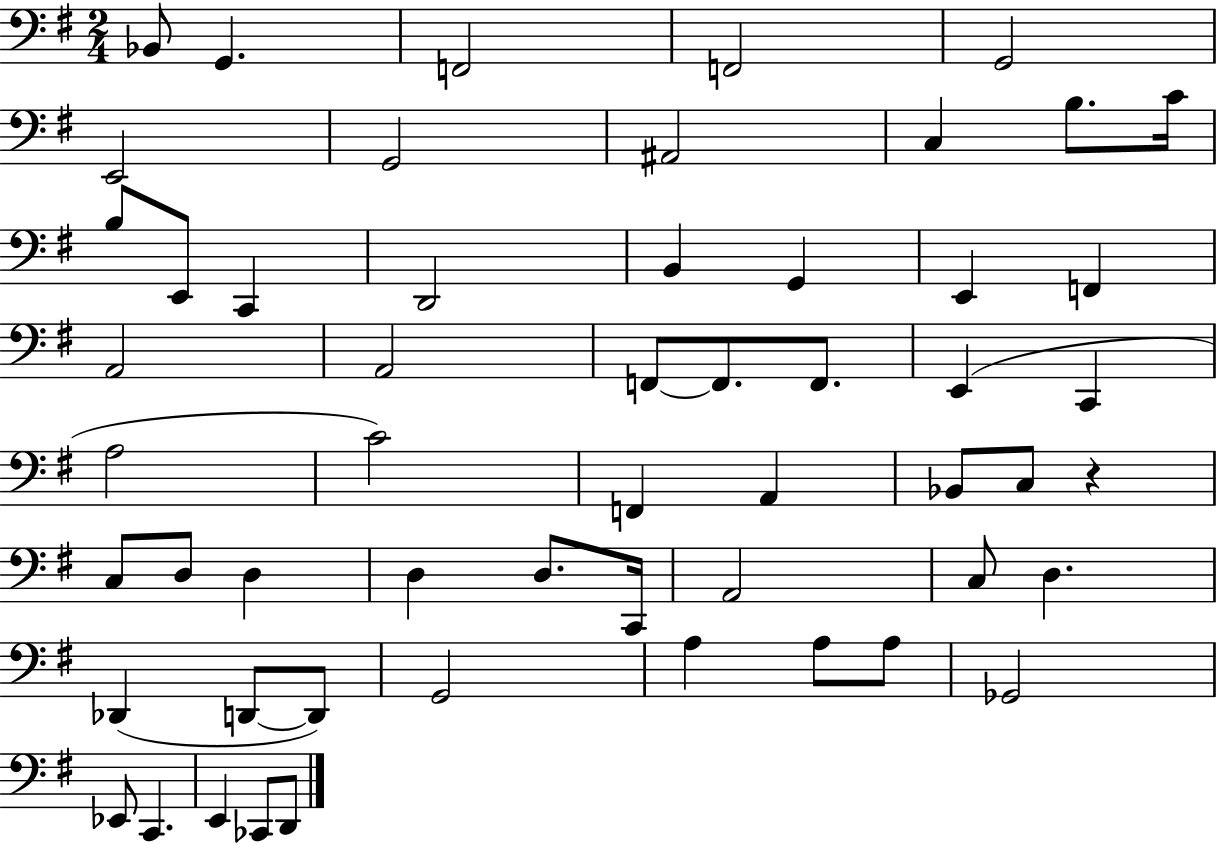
{
  \clef bass
  \numericTimeSignature
  \time 2/4
  \key g \major
  bes,8 g,4. | f,2 | f,2 | g,2 | \break e,2 | g,2 | ais,2 | c4 b8. c'16 | \break b8 e,8 c,4 | d,2 | b,4 g,4 | e,4 f,4 | \break a,2 | a,2 | f,8~ f,8. f,8. | e,4( c,4 | \break a2 | c'2) | f,4 a,4 | bes,8 c8 r4 | \break c8 d8 d4 | d4 d8. c,16 | a,2 | c8 d4. | \break des,4( d,8~ d,8) | g,2 | a4 a8 a8 | ges,2 | \break ees,8 c,4. | e,4 ces,8 d,8 | \bar "|."
}